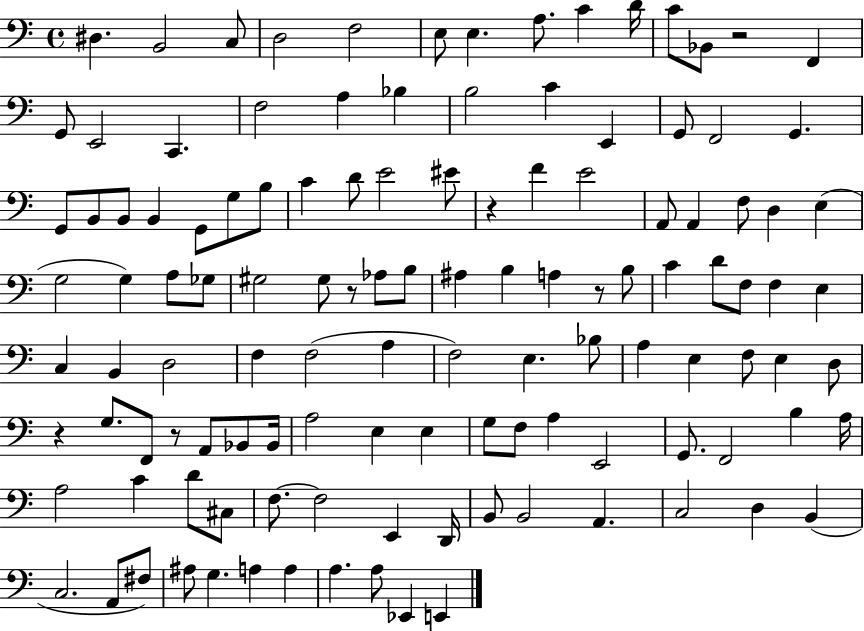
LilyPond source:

{
  \clef bass
  \time 4/4
  \defaultTimeSignature
  \key c \major
  dis4. b,2 c8 | d2 f2 | e8 e4. a8. c'4 d'16 | c'8 bes,8 r2 f,4 | \break g,8 e,2 c,4. | f2 a4 bes4 | b2 c'4 e,4 | g,8 f,2 g,4. | \break g,8 b,8 b,8 b,4 g,8 g8 b8 | c'4 d'8 e'2 eis'8 | r4 f'4 e'2 | a,8 a,4 f8 d4 e4( | \break g2 g4) a8 ges8 | gis2 gis8 r8 aes8 b8 | ais4 b4 a4 r8 b8 | c'4 d'8 f8 f4 e4 | \break c4 b,4 d2 | f4 f2( a4 | f2) e4. bes8 | a4 e4 f8 e4 d8 | \break r4 g8. f,8 r8 a,8 bes,8 bes,16 | a2 e4 e4 | g8 f8 a4 e,2 | g,8. f,2 b4 a16 | \break a2 c'4 d'8 cis8 | f8.~ f2 e,4 d,16 | b,8 b,2 a,4. | c2 d4 b,4( | \break c2. a,8 fis8) | ais8 g4. a4 a4 | a4. a8 ees,4 e,4 | \bar "|."
}